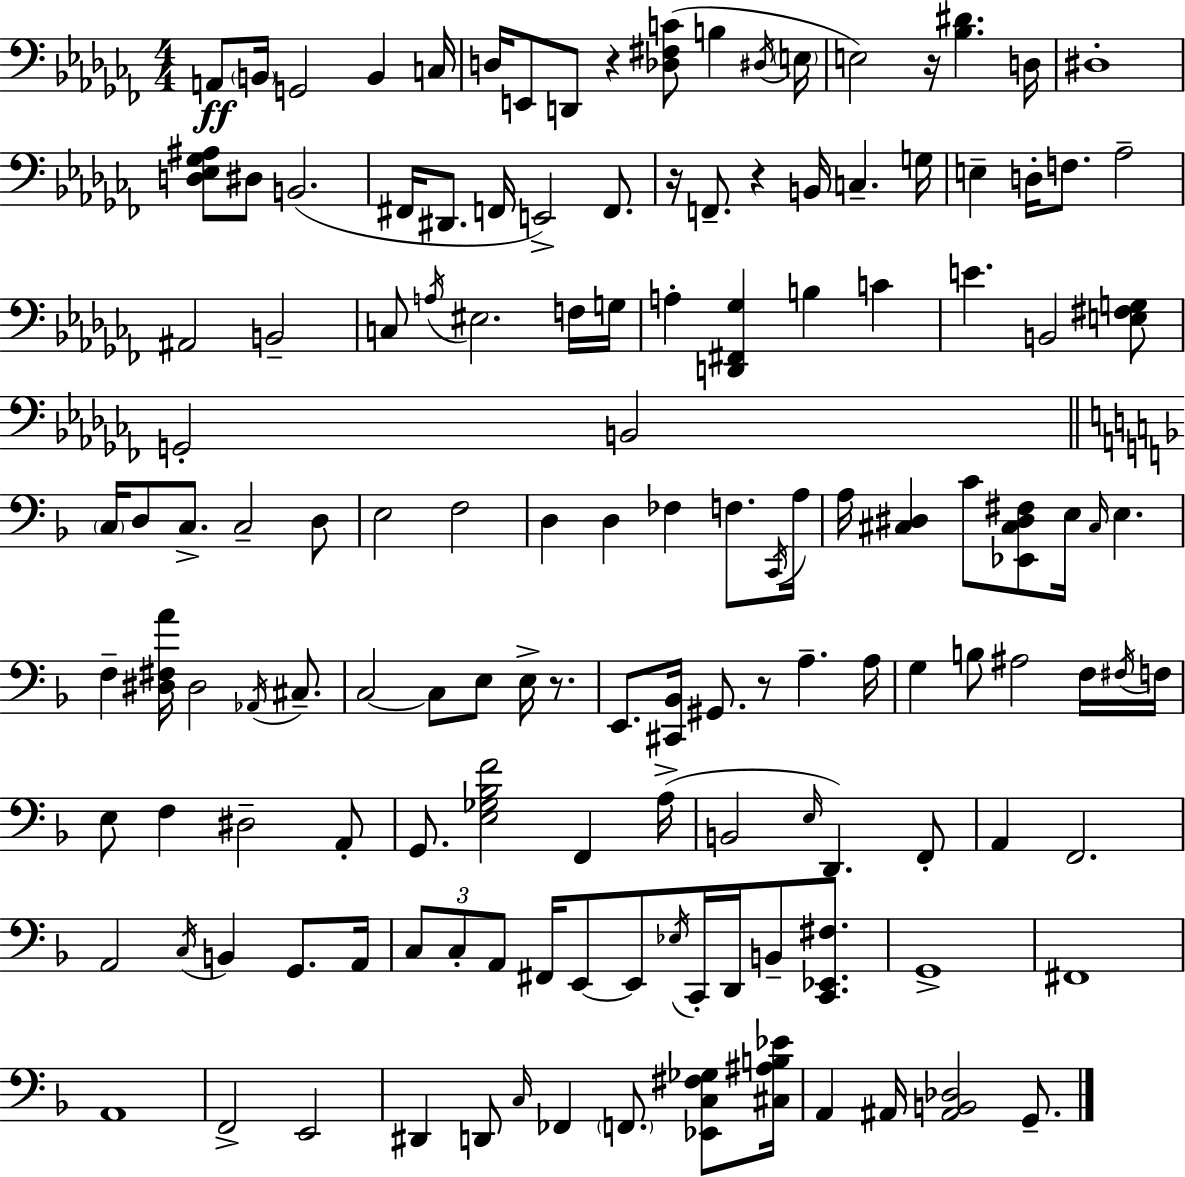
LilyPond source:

{
  \clef bass
  \numericTimeSignature
  \time 4/4
  \key aes \minor
  a,8\ff \parenthesize b,16 g,2 b,4 c16 | d16 e,8 d,8 r4 <des fis c'>8( b4 \acciaccatura { dis16 } \parenthesize e16 | e2) r16 <bes dis'>4. d16 | dis1-. | \break <d ees ges ais>8 dis8 b,2.( | fis,16 dis,8. f,16 e,2->) f,8. | r16 f,8.-- r4 b,16 c4.-- g16 | e4-- d16-. f8. aes2-- | \break ais,2 b,2-- | c8 \acciaccatura { a16 } eis2. f16 g16 | a4-. <d, fis, ges>4 b4 c'4 | e'4. b,2 <e fis g>8 | \break g,2-. b,2 | \bar "||" \break \key f \major \parenthesize c16 d8 c8.-> c2-- d8 | e2 f2 | d4 d4 fes4 f8. \acciaccatura { c,16 } a16 | a16 <cis dis>4 c'8 <ees, cis dis fis>8 e16 \grace { cis16 } e4. | \break f4-- <dis fis a'>16 dis2 \acciaccatura { aes,16 } cis8.-- | c2~ c8 e8 e16-> r8. | e,8. <cis, bes,>16 gis,8. r8 a4.-- a16 | g4 b8 ais2 f16 \acciaccatura { fis16 } f16 | \break e8 f4 dis2-- a,8-. | g,8. <e ges bes f'>2 f,4 a16->( | b,2 \grace { e16 } d,4.) f,8-. | a,4 f,2. | \break a,2 \acciaccatura { c16 } b,4 g,8. a,16 | \tuplet 3/2 { c8 c8-. a,8 } fis,16 e,8~ e,8 \acciaccatura { ees16 } c,16-. d,16 b,8-- <c, ees, fis>8. | g,1-> | fis,1 | \break a,1 | f,2-> e,2 | dis,4 d,8 \grace { c16 } fes,4 \parenthesize f,8. <ees, c fis ges>8 <cis ais b ees'>16 | a,4 ais,16 <ais, b, des>2 g,8.-- | \break \bar "|."
}